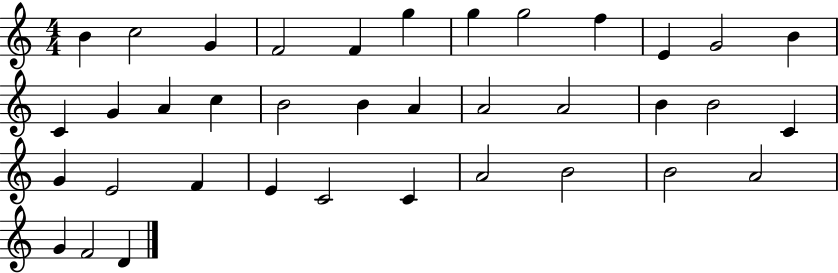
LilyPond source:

{
  \clef treble
  \numericTimeSignature
  \time 4/4
  \key c \major
  b'4 c''2 g'4 | f'2 f'4 g''4 | g''4 g''2 f''4 | e'4 g'2 b'4 | \break c'4 g'4 a'4 c''4 | b'2 b'4 a'4 | a'2 a'2 | b'4 b'2 c'4 | \break g'4 e'2 f'4 | e'4 c'2 c'4 | a'2 b'2 | b'2 a'2 | \break g'4 f'2 d'4 | \bar "|."
}